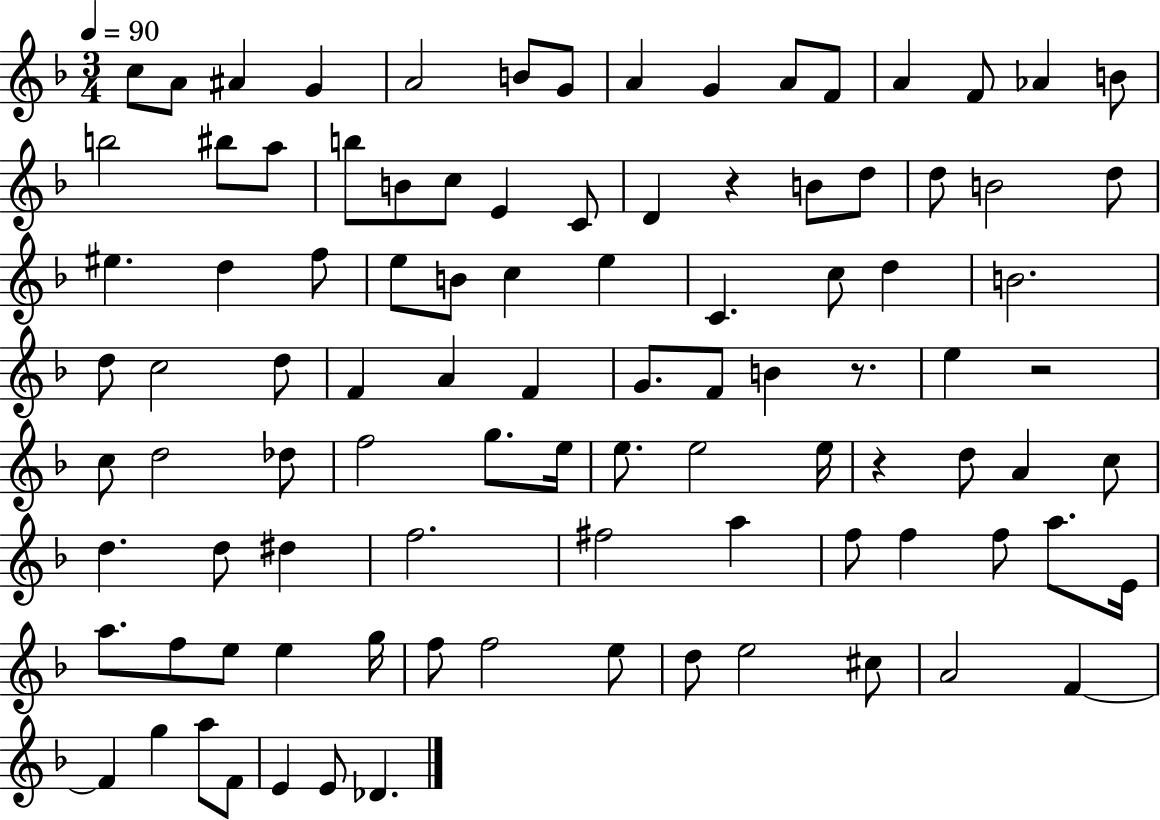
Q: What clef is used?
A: treble